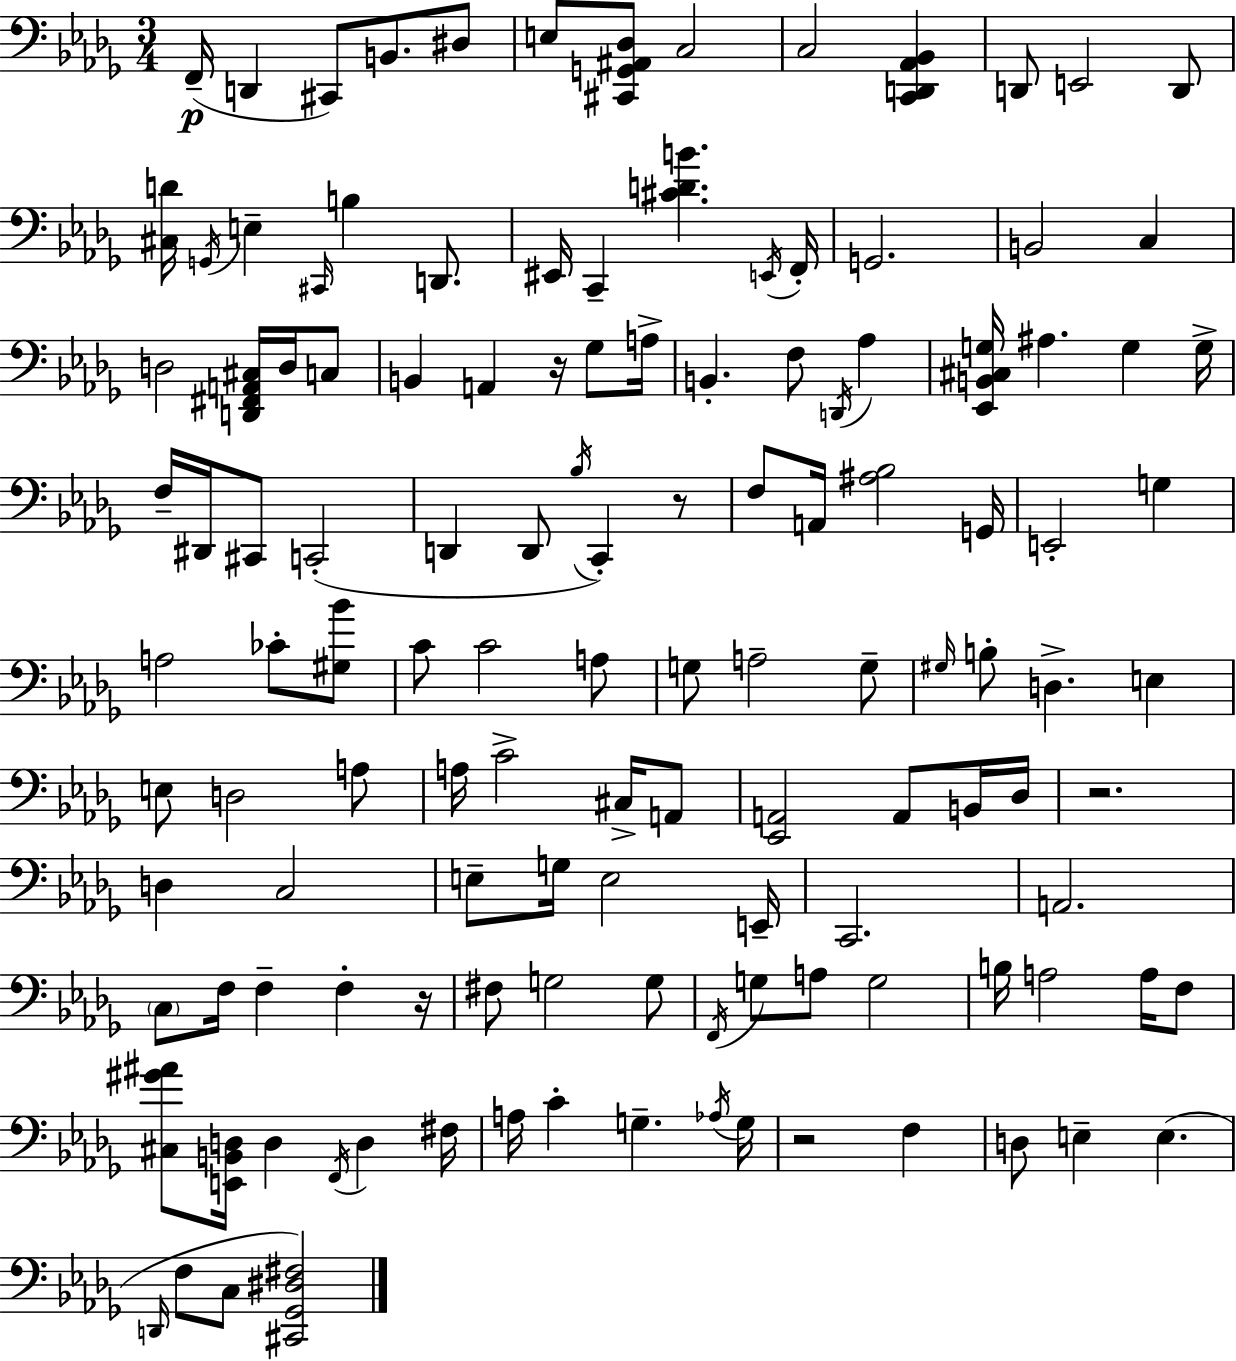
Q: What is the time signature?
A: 3/4